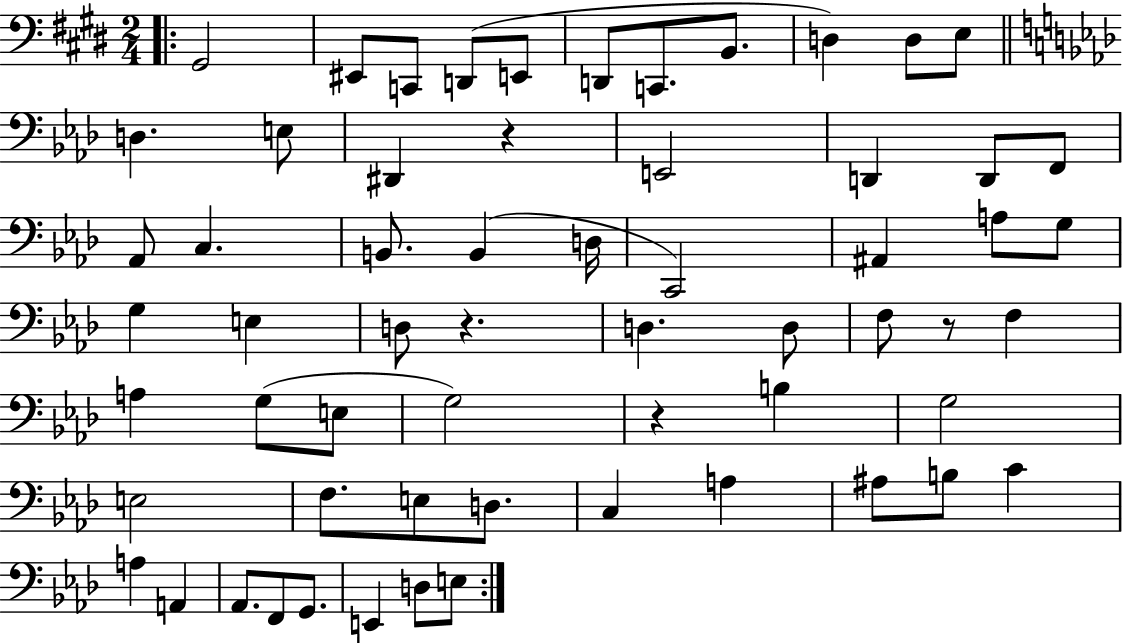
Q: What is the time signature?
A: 2/4